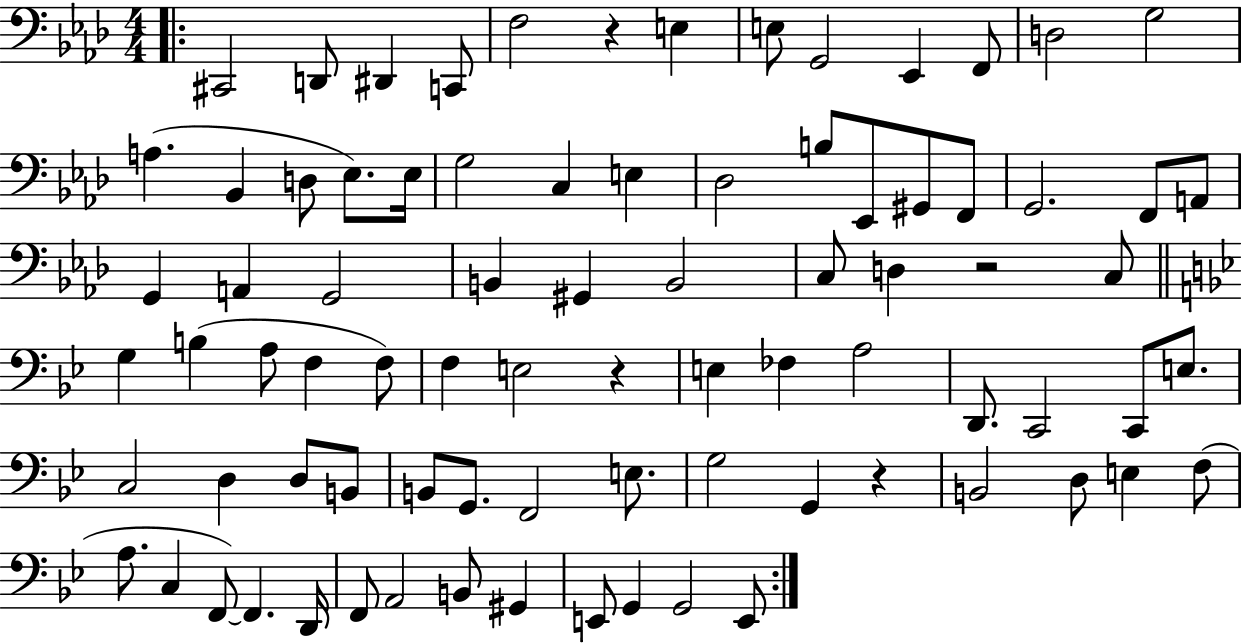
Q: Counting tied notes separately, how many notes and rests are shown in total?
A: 82